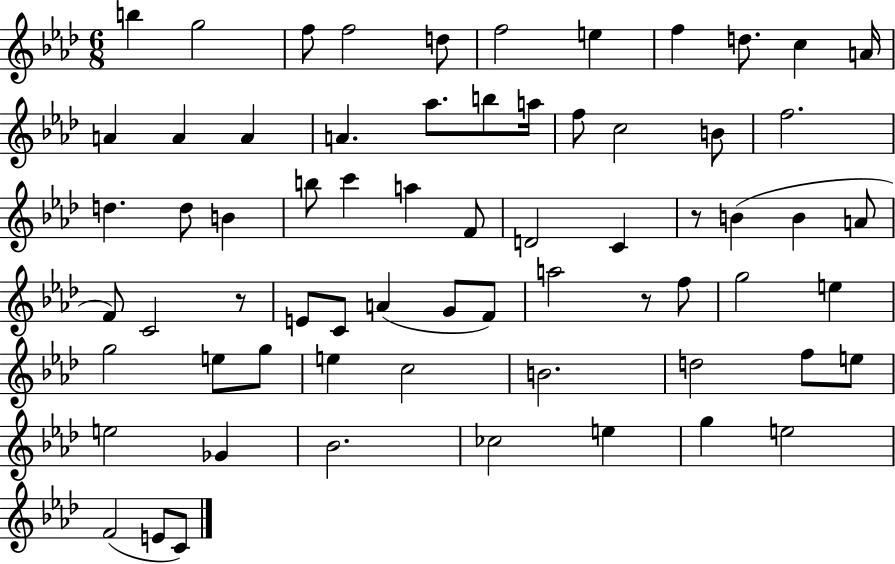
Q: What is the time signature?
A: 6/8